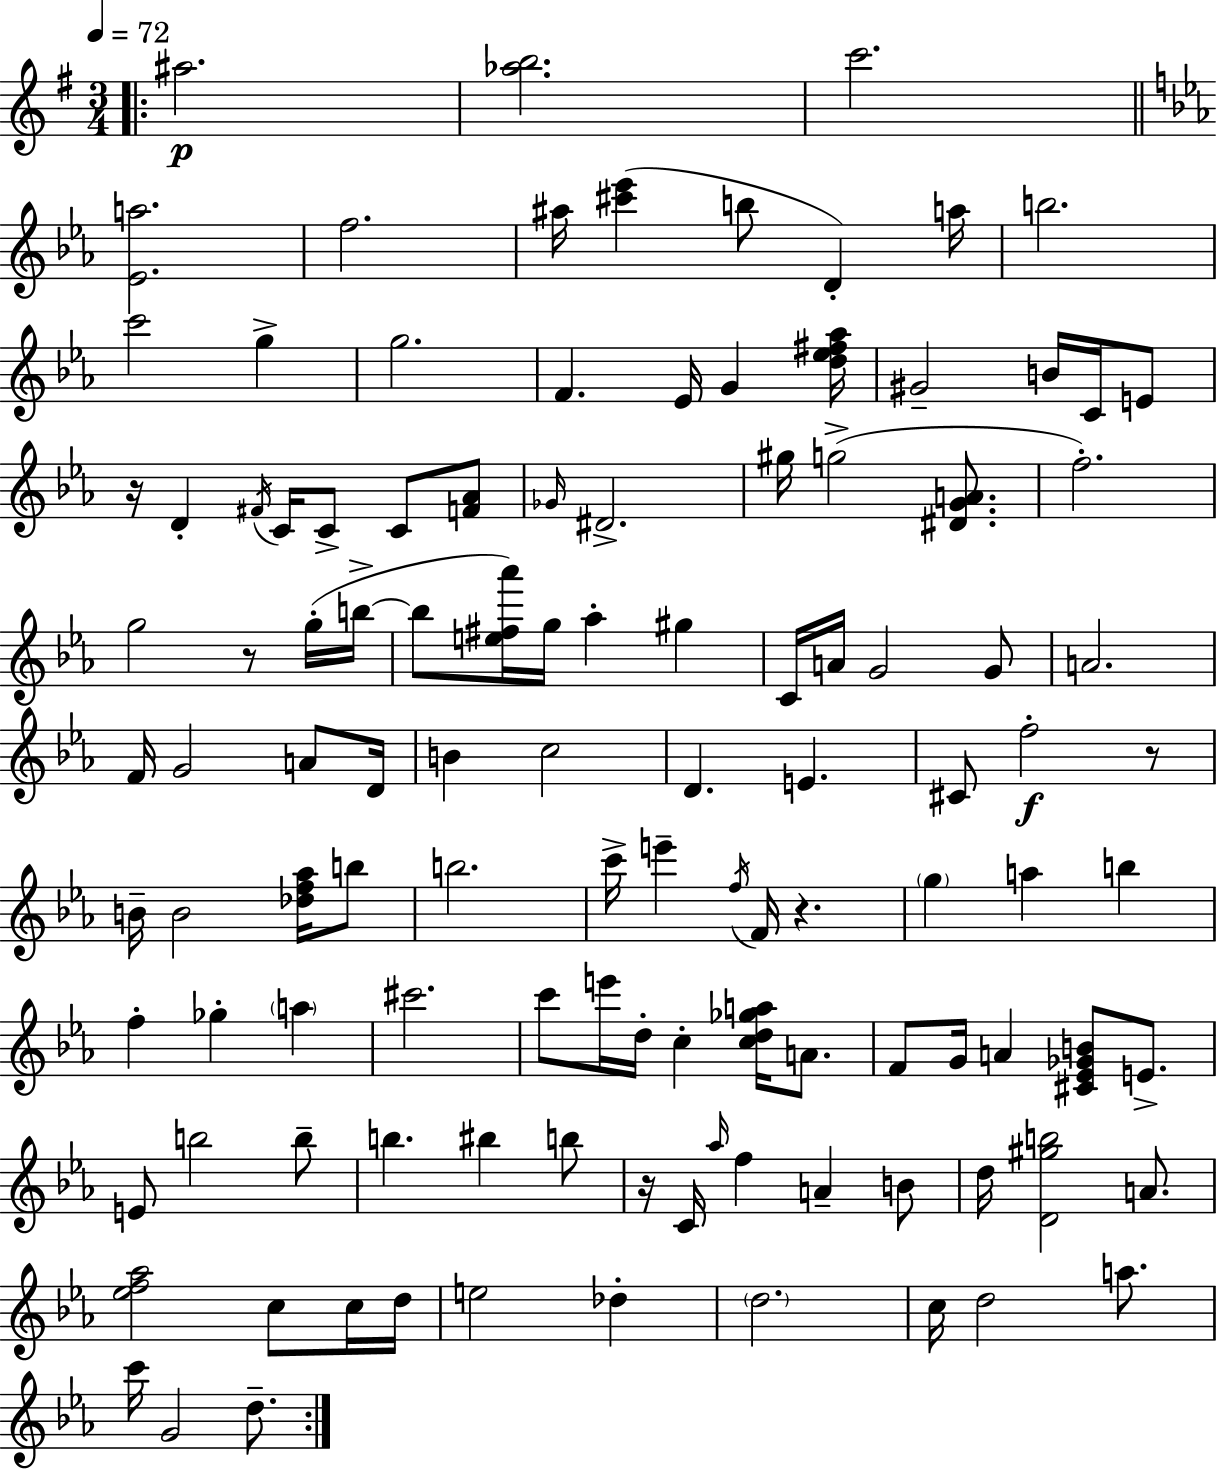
A#5/h. [Ab5,B5]/h. C6/h. [Eb4,A5]/h. F5/h. A#5/s [C#6,Eb6]/q B5/e D4/q A5/s B5/h. C6/h G5/q G5/h. F4/q. Eb4/s G4/q [D5,Eb5,F#5,Ab5]/s G#4/h B4/s C4/s E4/e R/s D4/q {F#4/s} C4/s C4/e C4/e [F4,Ab4]/e {Gb4/s} D#4/h. G#5/s G5/h [D#4,G4,A4]/e. F5/h. G5/h R/e G5/s B5/s B5/e [E5,F#5,Ab6]/s G5/s Ab5/q G#5/q C4/s A4/s G4/h G4/e A4/h. F4/s G4/h A4/e D4/s B4/q C5/h D4/q. E4/q. C#4/e F5/h R/e B4/s B4/h [Db5,F5,Ab5]/s B5/e B5/h. C6/s E6/q {F5/s} F4/s R/q. G5/q A5/q B5/q F5/q Gb5/q A5/q C#6/h. C6/e E6/s D5/s C5/q [C5,D5,Gb5,A5]/s A4/e. F4/e G4/s A4/q [C#4,Eb4,Gb4,B4]/e E4/e. E4/e B5/h B5/e B5/q. B#5/q B5/e R/s C4/s {Ab5/s} F5/q A4/q B4/e D5/s [D4,G#5,B5]/h A4/e. [Eb5,F5,Ab5]/h C5/e C5/s D5/s E5/h Db5/q D5/h. C5/s D5/h A5/e. C6/s G4/h D5/e.